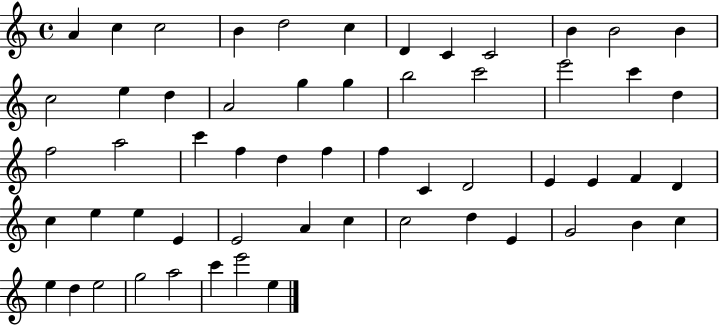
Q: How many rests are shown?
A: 0